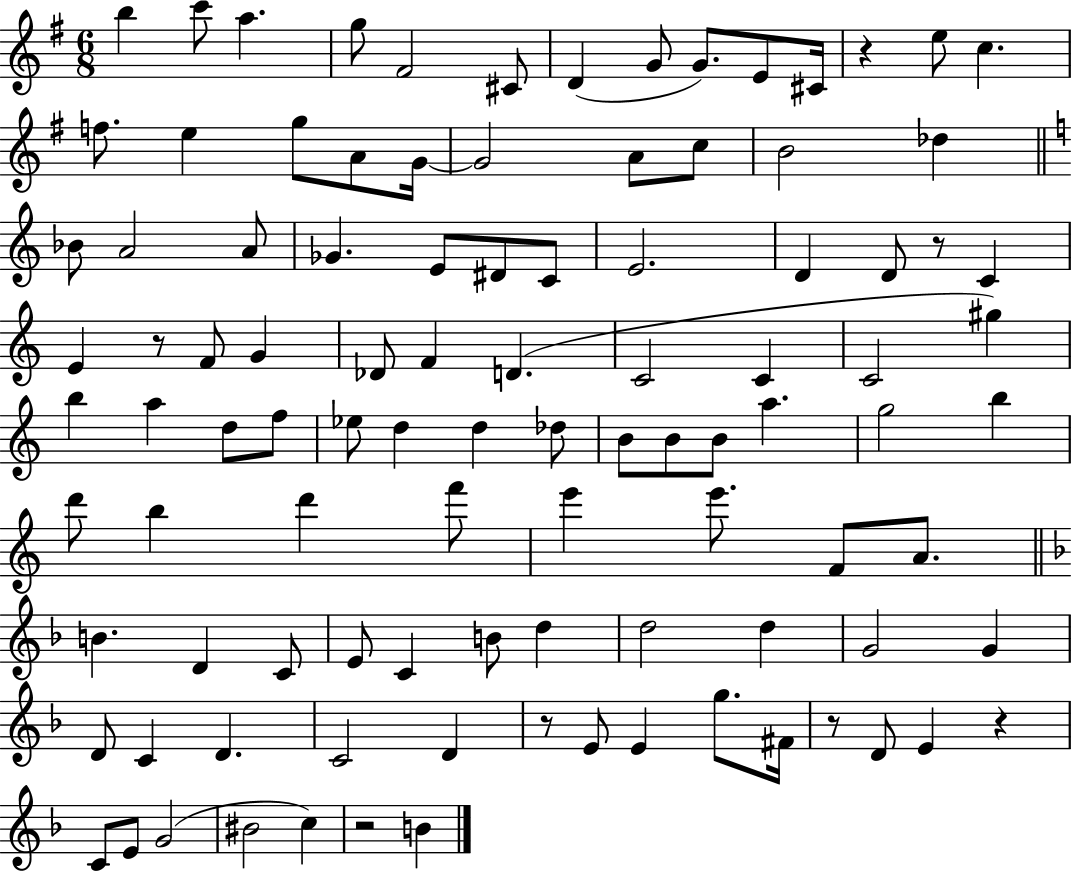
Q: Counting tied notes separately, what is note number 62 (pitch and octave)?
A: F6